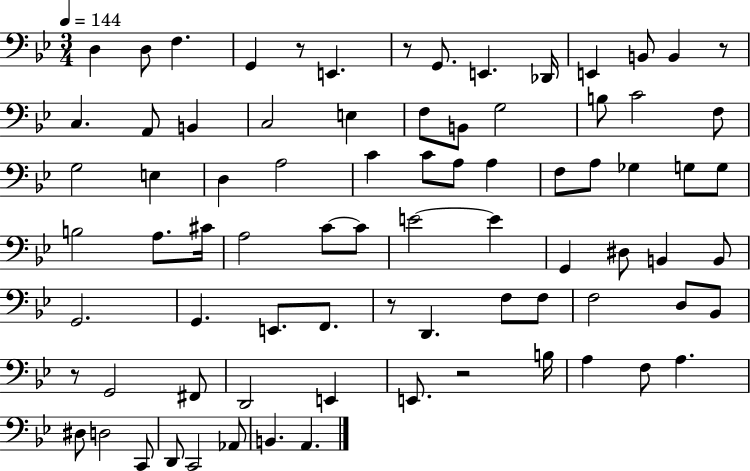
{
  \clef bass
  \numericTimeSignature
  \time 3/4
  \key bes \major
  \tempo 4 = 144
  d4 d8 f4. | g,4 r8 e,4. | r8 g,8. e,4. des,16 | e,4 b,8 b,4 r8 | \break c4. a,8 b,4 | c2 e4 | f8 b,8 g2 | b8 c'2 f8 | \break g2 e4 | d4 a2 | c'4 c'8 a8 a4 | f8 a8 ges4 g8 g8 | \break b2 a8. cis'16 | a2 c'8~ c'8 | e'2~ e'4 | g,4 dis8 b,4 b,8 | \break g,2. | g,4. e,8. f,8. | r8 d,4. f8 f8 | f2 d8 bes,8 | \break r8 g,2 fis,8 | d,2 e,4 | e,8. r2 b16 | a4 f8 a4. | \break dis8 d2 c,8 | d,8 c,2 aes,8 | b,4. a,4. | \bar "|."
}